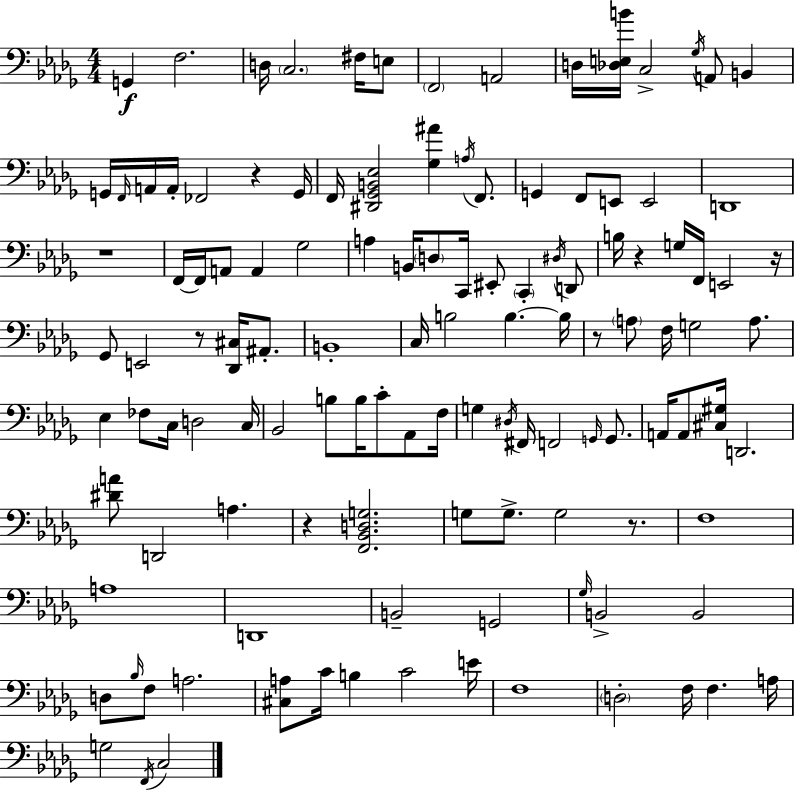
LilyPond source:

{
  \clef bass
  \numericTimeSignature
  \time 4/4
  \key bes \minor
  g,4\f f2. | d16 \parenthesize c2. fis16 e8 | \parenthesize f,2 a,2 | d16 <des e b'>16 c2-> \acciaccatura { ges16 } a,8 b,4 | \break g,16 \grace { f,16 } a,16 a,16-. fes,2 r4 g,16 | f,16 <dis, ges, b, ees>2 <ges ais'>4 \acciaccatura { a16 } f,8. | g,4 f,8 e,8 e,2 | d,1 | \break r1 | f,16~ f,16 a,8 a,4 ges2 | a4 b,16 \parenthesize d8 c,16 eis,8-. \parenthesize c,4-. \acciaccatura { dis16 } d,8 | b16 r4 g16 f,16 e,2 r16 | \break ges,8 e,2 r8 <des, cis>16 ais,8.-. | b,1-. | c16 b2 b4.~ b16 | r8 \parenthesize a8 f16 g2 a8. | \break ees4 fes8 c16 d2 c16 | bes,2 b8 b16 c'8-. aes,8 f16 | g4 \acciaccatura { dis16 } fis,16 f,2 \grace { g,16 } g,8. | a,16 a,8 <cis gis>16 d,2. | \break <dis' a'>8 d,2 a4. | r4 <f, bes, d g>2. | g8 g8.-> g2 r8. | f1 | \break a1 | d,1 | b,2-- g,2 | \grace { ges16 } b,2-> b,2 | \break d8 \grace { bes16 } f8 a2. | <cis a>8 c'16 b4 c'2 e'16 | f1 | \parenthesize d2-. f16 f4. a16 | \break g2 \acciaccatura { f,16 } c2 | \bar "|."
}